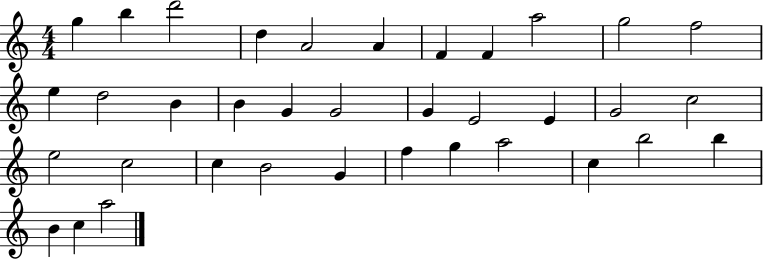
G5/q B5/q D6/h D5/q A4/h A4/q F4/q F4/q A5/h G5/h F5/h E5/q D5/h B4/q B4/q G4/q G4/h G4/q E4/h E4/q G4/h C5/h E5/h C5/h C5/q B4/h G4/q F5/q G5/q A5/h C5/q B5/h B5/q B4/q C5/q A5/h